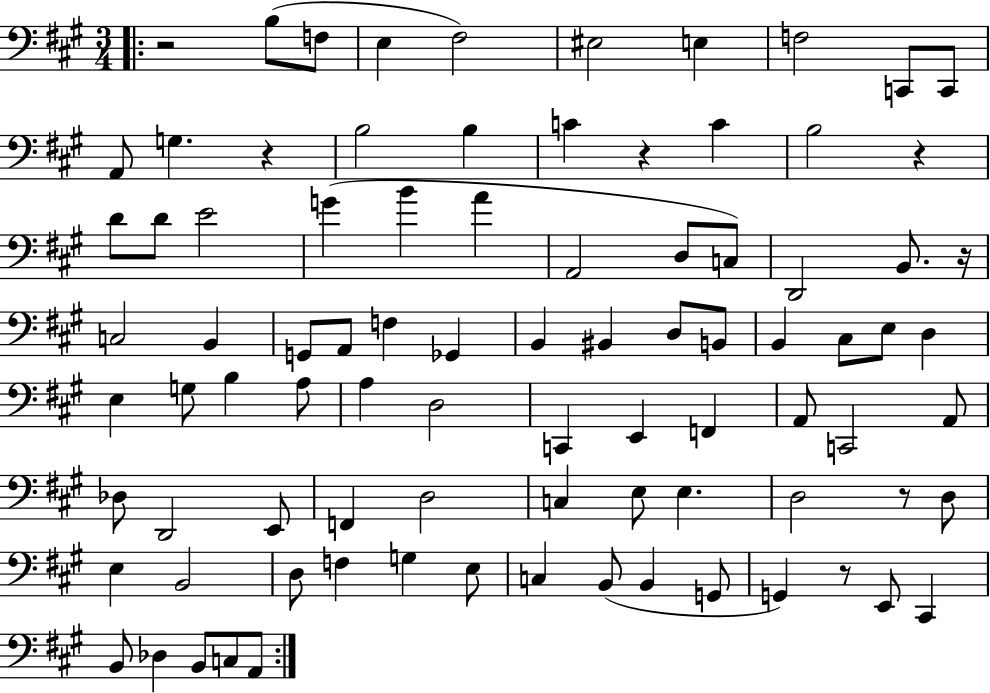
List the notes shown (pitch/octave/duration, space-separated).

R/h B3/e F3/e E3/q F#3/h E#3/h E3/q F3/h C2/e C2/e A2/e G3/q. R/q B3/h B3/q C4/q R/q C4/q B3/h R/q D4/e D4/e E4/h G4/q B4/q A4/q A2/h D3/e C3/e D2/h B2/e. R/s C3/h B2/q G2/e A2/e F3/q Gb2/q B2/q B#2/q D3/e B2/e B2/q C#3/e E3/e D3/q E3/q G3/e B3/q A3/e A3/q D3/h C2/q E2/q F2/q A2/e C2/h A2/e Db3/e D2/h E2/e F2/q D3/h C3/q E3/e E3/q. D3/h R/e D3/e E3/q B2/h D3/e F3/q G3/q E3/e C3/q B2/e B2/q G2/e G2/q R/e E2/e C#2/q B2/e Db3/q B2/e C3/e A2/e